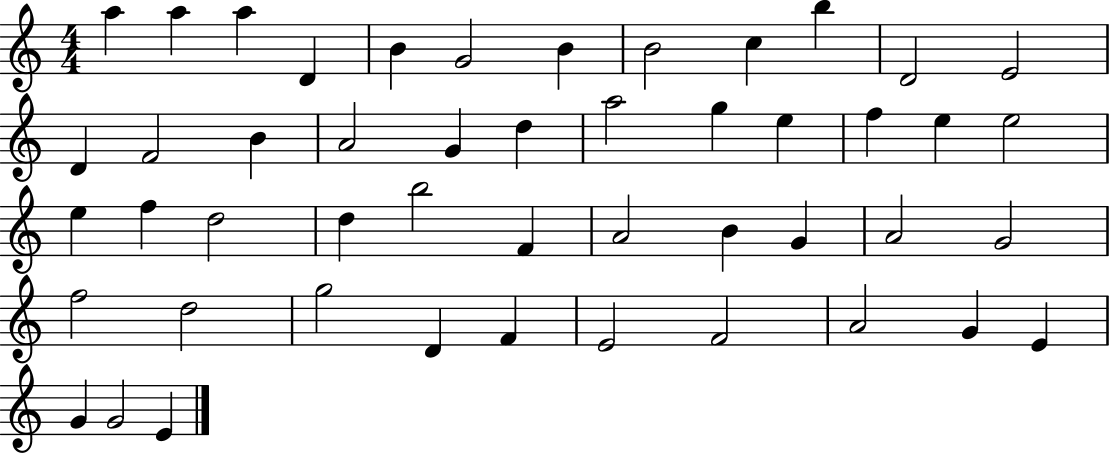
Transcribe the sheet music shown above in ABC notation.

X:1
T:
M:4/4
L:1/8
K:C
a2 a2 a2 D2 | B2 G4 B2 | B4 c2 b2 | D4 E4 |
D2 F4 B2 | A4 G2 d2 | a4 g2 e2 | f2 e2 e4 |
e2 f2 d4 | d2 b4 F2 | A4 B2 G2 | A4 G4 |
f4 d4 | g4 D2 F2 | E4 F4 | A4 G2 E2 |
G2 G4 E2 |]